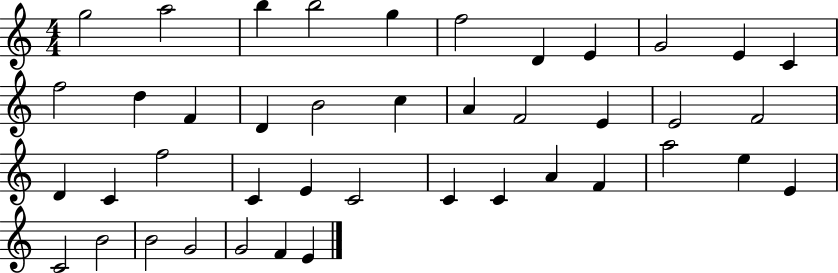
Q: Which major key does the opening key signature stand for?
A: C major